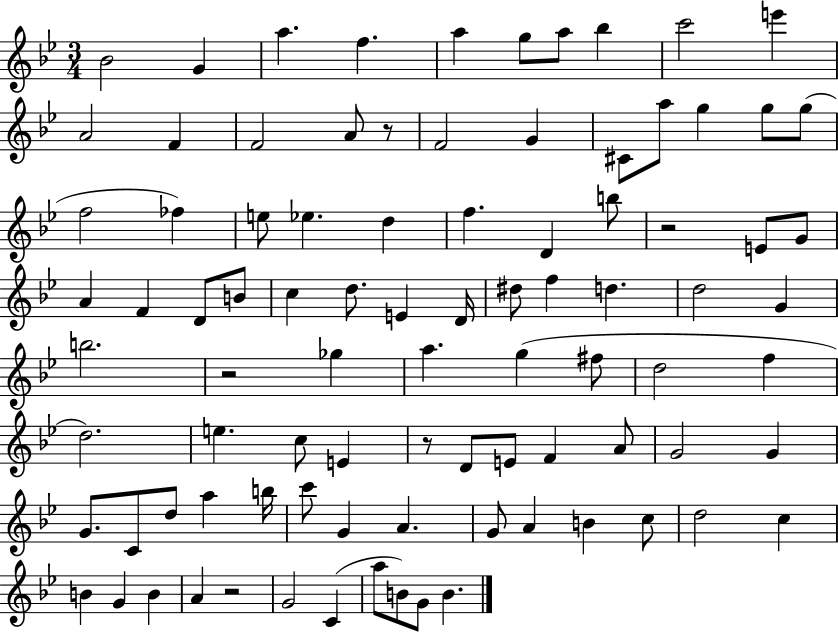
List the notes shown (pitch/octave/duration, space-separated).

Bb4/h G4/q A5/q. F5/q. A5/q G5/e A5/e Bb5/q C6/h E6/q A4/h F4/q F4/h A4/e R/e F4/h G4/q C#4/e A5/e G5/q G5/e G5/e F5/h Fb5/q E5/e Eb5/q. D5/q F5/q. D4/q B5/e R/h E4/e G4/e A4/q F4/q D4/e B4/e C5/q D5/e. E4/q D4/s D#5/e F5/q D5/q. D5/h G4/q B5/h. R/h Gb5/q A5/q. G5/q F#5/e D5/h F5/q D5/h. E5/q. C5/e E4/q R/e D4/e E4/e F4/q A4/e G4/h G4/q G4/e. C4/e D5/e A5/q B5/s C6/e G4/q A4/q. G4/e A4/q B4/q C5/e D5/h C5/q B4/q G4/q B4/q A4/q R/h G4/h C4/q A5/e B4/e G4/e B4/q.